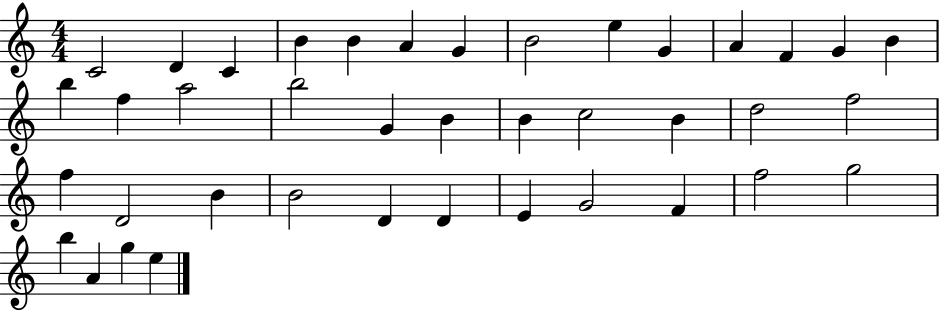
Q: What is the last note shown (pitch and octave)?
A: E5